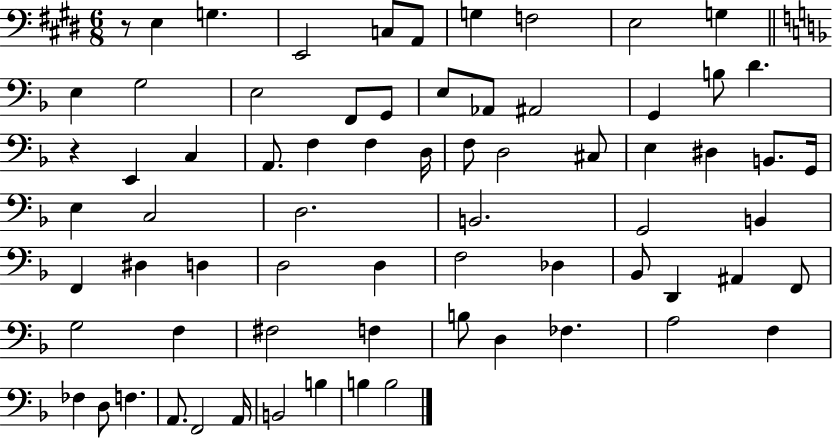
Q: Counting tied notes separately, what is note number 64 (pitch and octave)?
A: F2